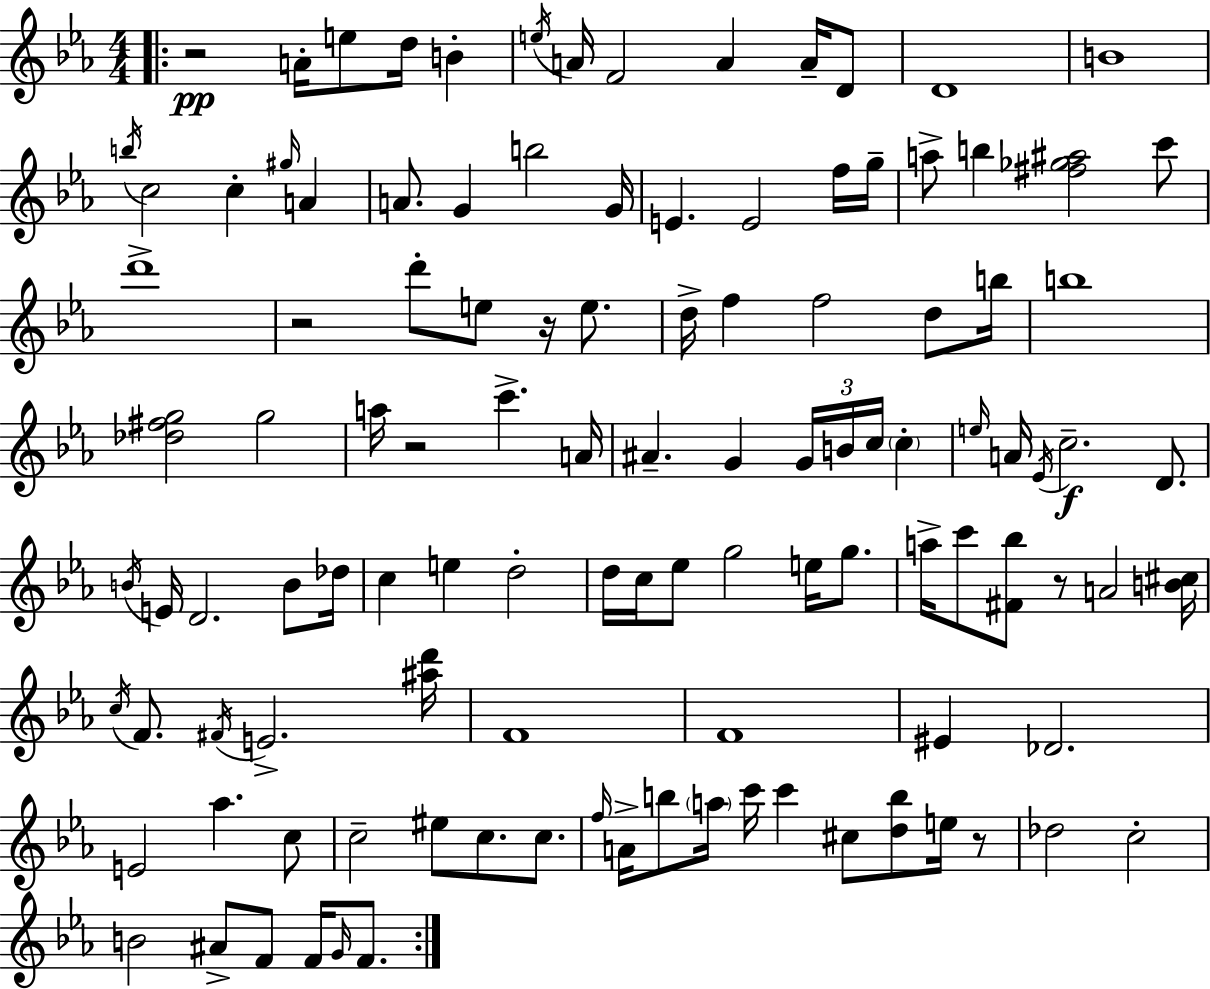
X:1
T:
M:4/4
L:1/8
K:Eb
|: !pp!z4 .=A/2 =e d/2 .=B2 | {/=e/2} =A/2 F4 =A2 !tenuto!=A/2 D | D8 | =B8 |
{/=b/2} c4 .c2 {^g/2} =A2 | =A3/2 G2 =b4 G/2 | =E3 =E4 f/2 !tenuto!g/2 | !accent!=a =b2 [^f_g^a]4 c' |
!accent!d'8 | z4 .d' =e z/2 =e3/2 | !accent!d/2 f2 f4 d =b/2 | =b8 |
[_d^fg]4 g4 | =a/2 z4 !accent!c'3 =A/2 | !tenuto!^A3 G2 (3G/2 =B/2 c/2 .c2 | {=e/2} =A/2 {/_E/2} !f!!tenuto!c6 D3/2 |
{/=B/2} =E/2 D6 =B _d/2 | c2 =e2 .d4 | d/2 c/2 e g4 =e/2 g3/2 | !accent!=a/2 c' [^Fb] z =A4 [=B^c]/2 |
{/c/2} F3/2 {/^F/2} !accent!=E6 [^ad']/2 | F8 | F8 | ^E2 _D6 |
=E4 a3 c | !tenuto!c4 ^e c3/2 c3/2 | {f/2} !accent!=A/2 =b =a/2 c'/2 c'2 ^c [d=b] =e/2 z | _d4 .c4 |
=B4 !accent!^A F F/2 {G/2} F3/2 :|